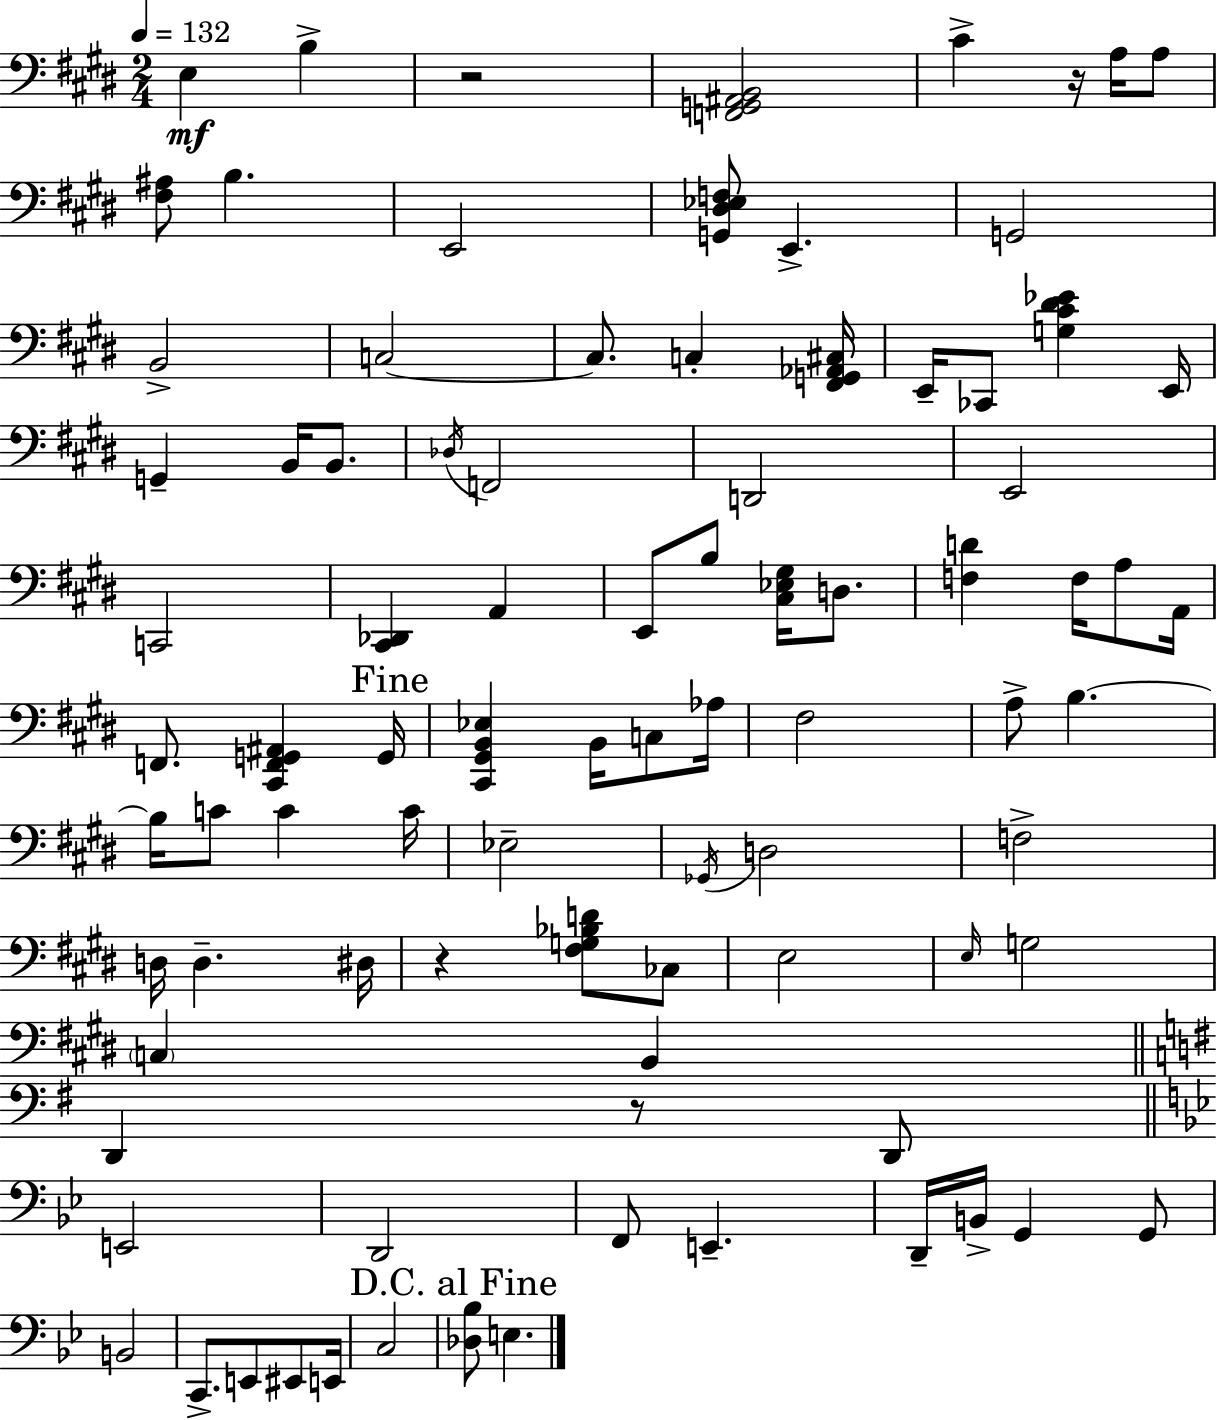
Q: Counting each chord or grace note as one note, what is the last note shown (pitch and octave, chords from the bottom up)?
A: E3